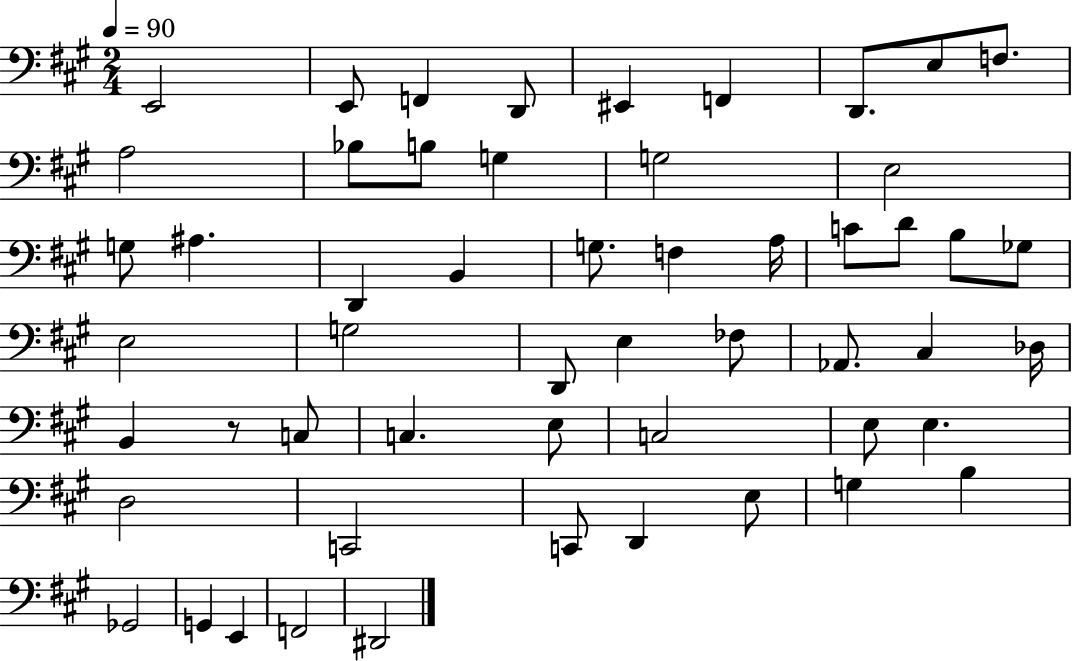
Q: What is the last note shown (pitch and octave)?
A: D#2